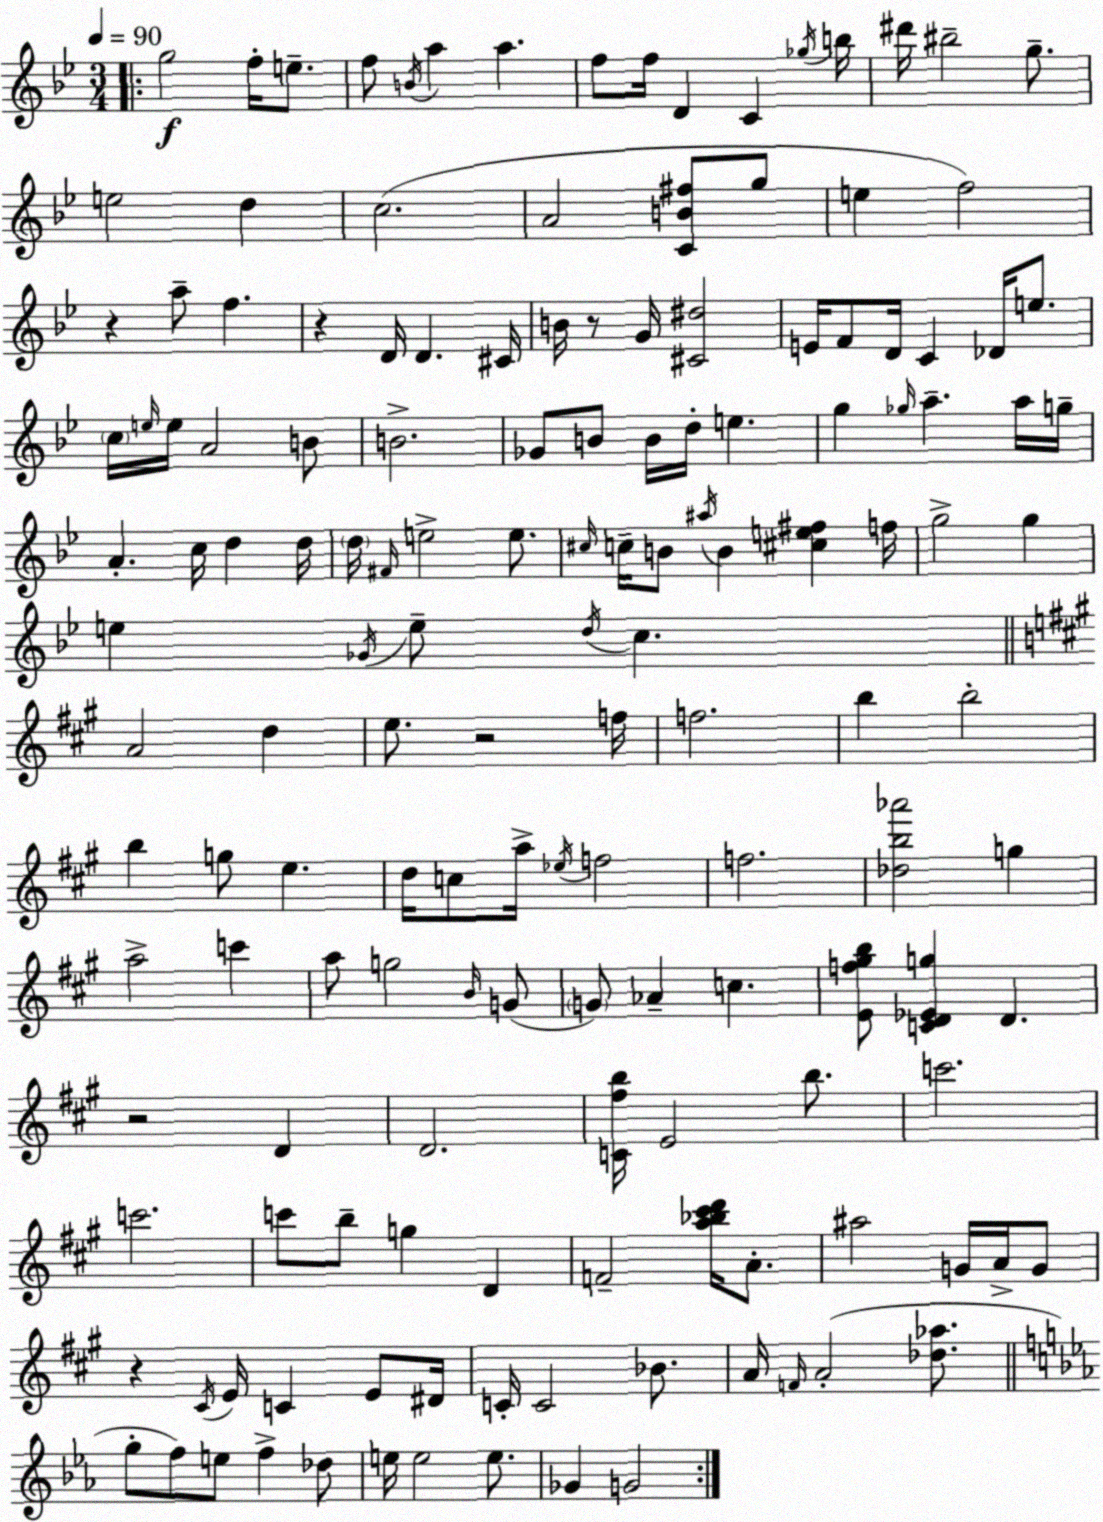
X:1
T:
M:3/4
L:1/8
Q:1/4=90
K:Bb
|: !f!g4 .f/2 !tenuto!=e3/2 | f {/=B/2} a2 a3 | f f/2 D2 C2 {/_g/2} =b/2 | ^d'/2 !tenuto!^b4 !tenuto!g3/2 |
=e4 d2 | (c6 | A4 [C=B^f] g | =e2 f4) |
z2 !tenuto!a f3 | z2 D/2 D3 ^C/2 | =B/2 z G/2 [^C^d]4 | =E/2 F D/2 C2 _D/2 =e3/2 |
c/2 {=e/2} =e/2 A4 =B | !accent!=B6 | _G =B =B/2 .d/2 =e3 | g2 {_g/2} !tenuto!a3 a/2 !tenuto!=g/2 |
.A3 c/2 d2 d/2 | d/2 {^F/2} !accent!=e4 =e3/2 | {^c/2} !tenuto!=c/2 =B {/^a/2} =B2 [^c=e^f]2 =f/2 | !accent!g4 g2 |
=e2 {/_G/2} !tenuto!=e {/d/2} c3 ||
K:A
A4 d2 | e3/2 z4 =f/2 | =f6 | b2 .b4 |
b2 =g e3 | d/2 =c !accent!a/2 {/_e/2} =f4 | =f6 | [_db_a']4 =g2 |
!accent!a4 =c'2 | a =g4 {B/2} (=G | =G) !tenuto!_A2 =c3 | [E=fgb] [=CD_E=g]2 D3 |
z4 D2 | D6 | [=Cfb]/2 E4 b3/2 | =c'6 |
=c'6 | =c' !tenuto!b =g2 D2 | !tenuto!=F4 [a_bc'd']/2 .A3/2 | ^a4 =G/2 !accent!=A/2 =G |
z2 {/C/2} E/2 =C2 E ^D/2 | .=C/2 =C4 _B3/2 | A/2 {=F/2} (.A4 [_d_a]3/2 ||
K:Eb
.g f) =e !accent!f2 _d | =e/2 =e4 =e3/2 | _G2 =G4 :|